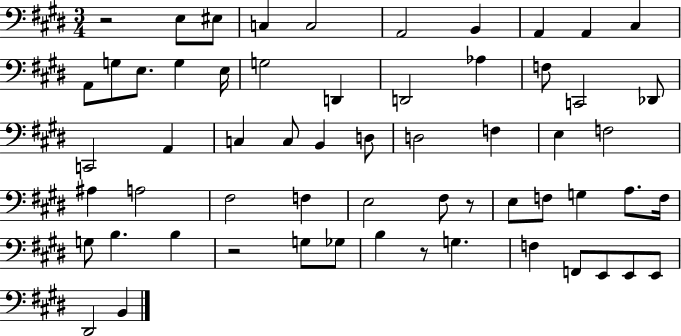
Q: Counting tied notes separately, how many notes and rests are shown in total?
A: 60